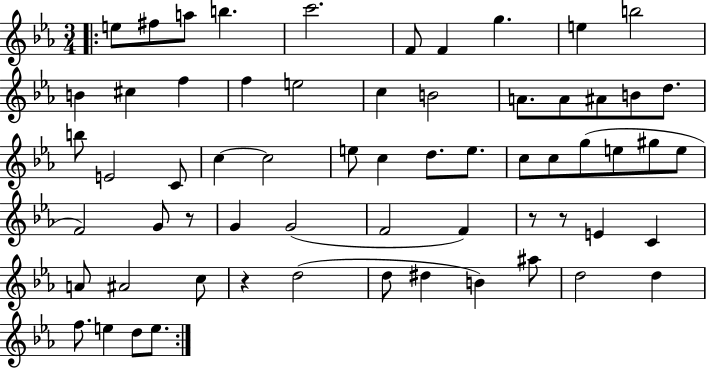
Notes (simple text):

E5/e F#5/e A5/e B5/q. C6/h. F4/e F4/q G5/q. E5/q B5/h B4/q C#5/q F5/q F5/q E5/h C5/q B4/h A4/e. A4/e A#4/e B4/e D5/e. B5/e E4/h C4/e C5/q C5/h E5/e C5/q D5/e. E5/e. C5/e C5/e G5/e E5/e G#5/e E5/e F4/h G4/e R/e G4/q G4/h F4/h F4/q R/e R/e E4/q C4/q A4/e A#4/h C5/e R/q D5/h D5/e D#5/q B4/q A#5/e D5/h D5/q F5/e. E5/q D5/e E5/e.